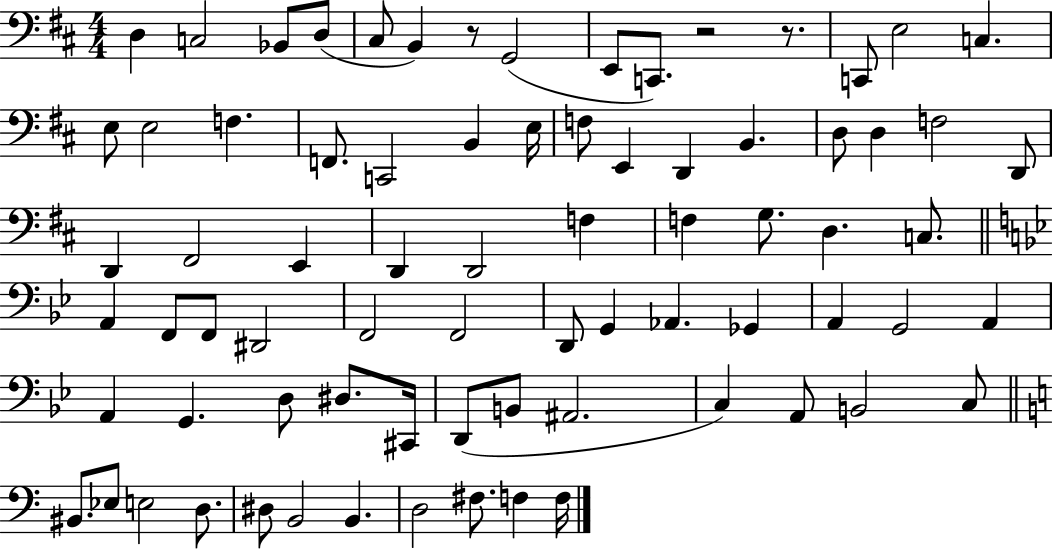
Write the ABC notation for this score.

X:1
T:
M:4/4
L:1/8
K:D clef=bass
D,2 =C,4 _B,, (D, | C, B,,2) z (G,,4 | E,, =C,,3/2) z4 z3/2 | =C,, E,4 =C,3 |
E, E,4 =F,3 | =F,,3/2 =C,,4 B,,2 E,/2 | =F, E,,2 D,,2 B,,3 | D, D,2 =F,4 D,, |
D,,2 F,,4 E,,2 | D,,2 D,,4 =F,2 | =F,2 G,3/2 D,3 =C,3/2 ||
K:Gm clef=bass
A,,2 F,, F,, ^D,,4 | F,,4 F,,4 | D,, G,,2 _A,,3 _G,,2 | A,,2 G,,4 A,,2 |
A,,2 G,,3 D, ^D,3/2 ^C,,/2 | (D,, =B,, ^A,,6 | C,2) A,, =B,,4 C, ||
K:C clef=bass
^B,,3/2 _E, =E,4 D,3/2 | ^D, B,,4 B,,3 | D,4 ^F,3/2 =F,2 =F,/2 |]